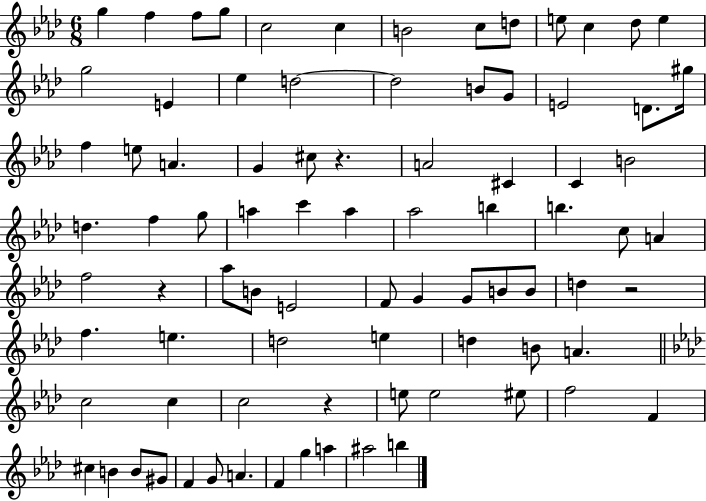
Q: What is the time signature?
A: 6/8